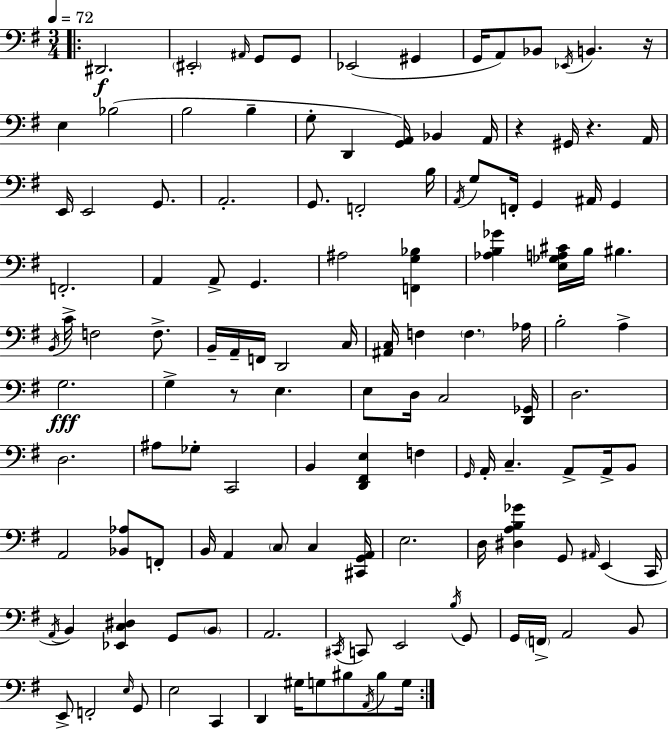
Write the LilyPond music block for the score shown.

{
  \clef bass
  \numericTimeSignature
  \time 3/4
  \key g \major
  \tempo 4 = 72
  \repeat volta 2 { \bar ".|:" dis,2.\f | \parenthesize eis,2-. \grace { ais,16 } g,8 g,8 | ees,2( gis,4 | g,16 a,8) bes,8 \acciaccatura { ees,16 } b,4. r16 | \break e4 bes2( | b2 b4-- | g8-. d,4 <g, a,>16) bes,4 a,16 | r4 gis,16 r4. a,16 | \break e,16 e,2 g,8. | a,2.-. | g,8. f,2-. b16 | \acciaccatura { a,16 } g8 f,16-. g,4 ais,16 g,4 | \break f,2.-. | a,4 a,8-> g,4. | ais2 <f, g bes>4 | <aes b ges'>4 <e ges a cis'>16 b16 bis4. | \break \acciaccatura { b,16 } c'16-> f2 f8.-> | b,16-- a,16-- f,16 d,2 c16 | <ais, c>16 f4 \parenthesize f4. aes16 | b2-. a4-> | \break g2.\fff | g4-> r8 e4. | e8 d16 c2 <d, ges,>16 | d2. | \break d2. | ais8 ges8-. c,2 | b,4 <d, fis, e>4 f4 | \grace { g,16 } a,16-. c4.-- a,8-> a,16-> b,8 | \break a,2 <bes, aes>8 f,8-. | b,16 a,4 \parenthesize c8 c4 <cis, g, a,>16 | e2. | d16 <dis a b ges'>4 g,8 \grace { ais,16 }( e,4 c,16 | \break \acciaccatura { a,16 }) b,4 <ees, c dis>4 g,8 \parenthesize b,8 | a,2. | \acciaccatura { cis,16 } c,8 e,2 \acciaccatura { b16 } g,8 | g,16 \parenthesize f,16-> a,2 b,8 | \break e,8-> f,2-. \grace { e16 } g,8 | e2 c,4 | d,4 gis16 g8 bis8 \acciaccatura { a,16 } bis8 g16 | }
}